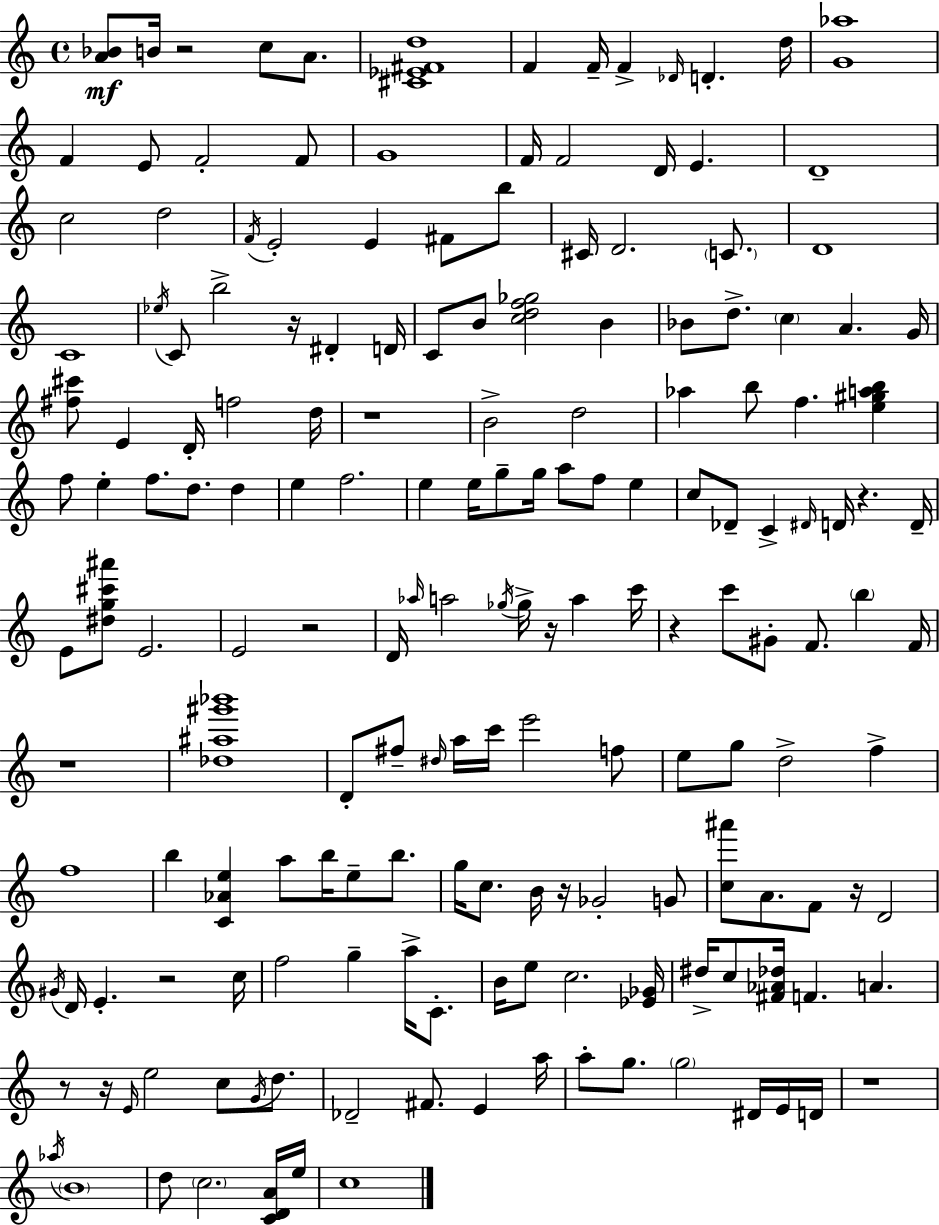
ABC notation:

X:1
T:
M:C
L:1/8
K:Am
!mf![A_B] =B/2 z4 c A3/2 | [^C_E^Fd]8 | F2 !tenuto!F/2 !accent!F2 {_D/2} .=D3 =d/2 | [G_a]8 |
F2 E .F4 F | G8 | F/2 F4 D/2 E3 | !tenuto!D8 |
c4 d4 | {/F/2} .E4 E2 ^F b | ^C/2 D6 =C3/2 | D8 |
C8 | {/_e/2} C !accent!b4 z/2 .^D2 =D/2 | C B [cdf_g]4 B2 | _B !accent!d3/2 c2 A3 G/2 |
[^f^c'] E2 .D/2 =f4 d/2 | z8 | !accent!B4 d4 | _a2 b f3 [e^g=ab]2 |
f .e2 f3/2 d3/2 d2 | e2 f6 | e2 e/2 !tenuto!g g/2 a f e2 | c !tenuto!_D !accent!C2 {^D/2} =D/2 z3 !tenuto!=D/2 |
E [^dg^c'^a'] E6 | E4 z4 | D/2 {_a/2} =a4 {/_g/2} !accent!_g/2 z/2 =a2 c'/2 | z2 c' .^G F3/2 b2 F/2 |
z8 | [_d^a^g'_b']8 | .D !tenuto!^f {^d/2} a/2 c'/2 e'4 =f | e g !accent!d4 !accent!f2 |
f8 | b2 [C_Ae]2 =a b/2 !tenuto!e b3/2 | g/2 c3/2 B/2 z/2 ._G4 =G | [c^a'] =A3/2 F z/2 D4 |
{/^G/2} D/2 .E3 z4 c/2 | f4 !tenuto!g2 !accent!a/2 .C3/2 | B/2 e c6 [_E_G]/2 | !accent!^d/2 c [^F_A_d]/2 =F3 =A3 |
z z/2 {E/2} e4 c {/G/2} d3/2 | !tenuto!_D4 ^F3/2 E2 a/2 | .a g3/2 g4 ^D/2 E/2 =D/2 | z8 |
{/_a/2} B8 | d c6 [CDA]/2 e/2 | c8 |]